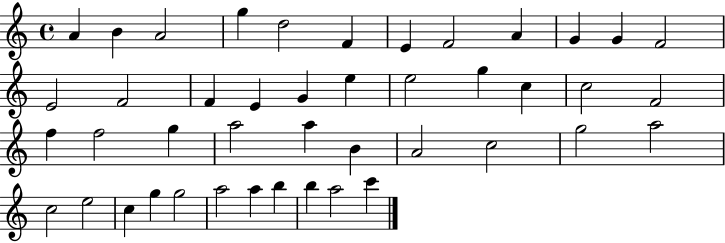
X:1
T:
M:C
L:1/8
K:C
A2 B2 A4 | g2 d4 F2 | E2 F4 A2 | G2 G2 F4 |
E4 F4 | F2 E2 G2 e2 | e4 g2 c2 | c4 F4 |
f2 f4 g2 | a4 a2 B2 | A4 c4 | g4 a4 |
c4 e4 | c2 g2 g4 | a4 a2 b2 | b2 a4 c'2 |]